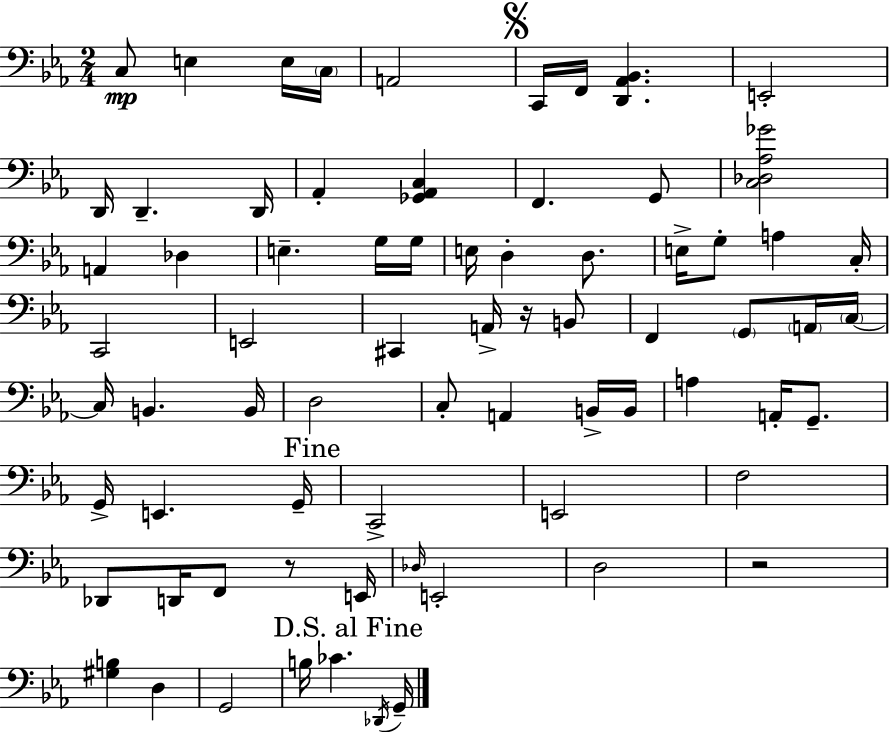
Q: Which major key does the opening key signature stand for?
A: Eb major